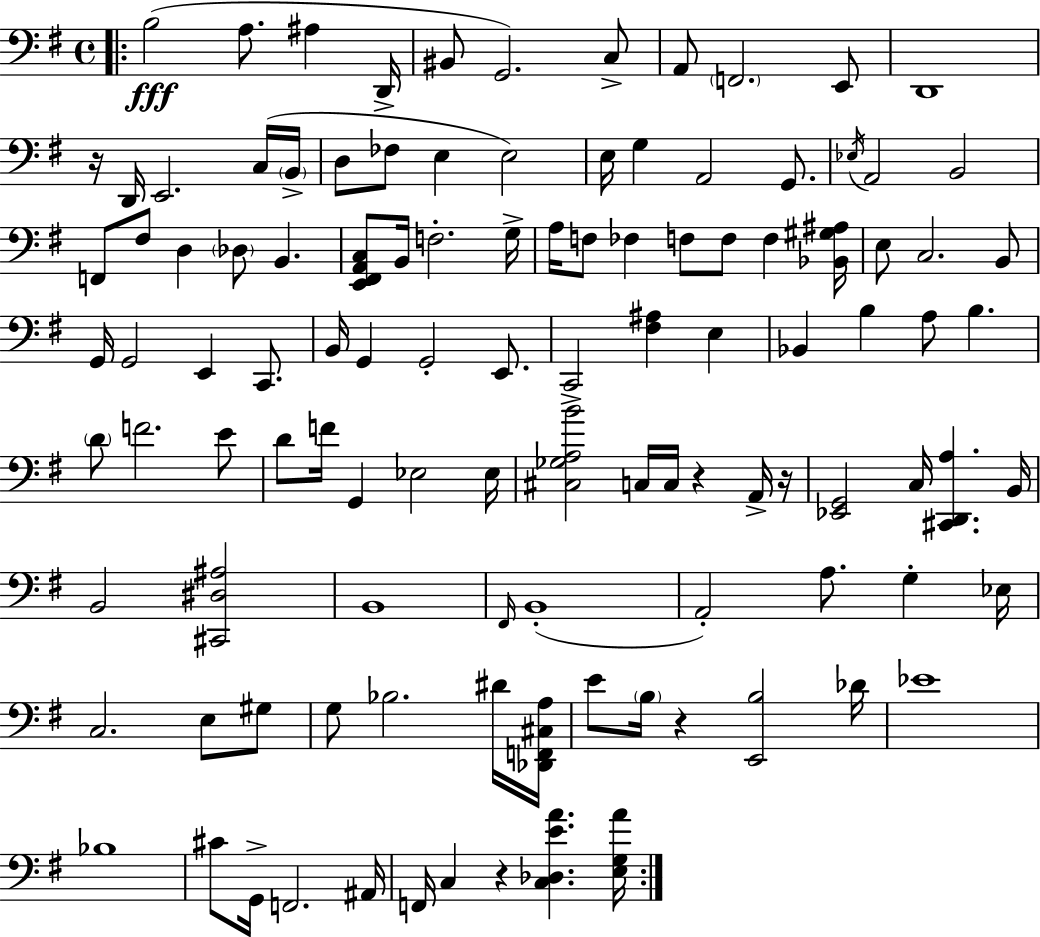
X:1
T:
M:C
L:1/8
K:G clef=bass
|: (!fff!B,4 A,3/2 ^A,2 !accent!D,,/2 | ^B,, G,,6) !accent!C, | A,, =F,,6 E,, | D,,8 |
z/2 D,,/2 E,,6 (C,/2 !accent!B,,/2 | D, _F, E,2 E,4) | E,/2 G,2 A,,4 G,,3/2 | {/_E,/2} A,,4 B,,4 |
=F,, ^F, D,2 _D, B,,3 | [E,,F,,A,,C,] B,,/2 .=F,6 !accent!G,/2 | A,/2 =F, _F,2 =F, =F, =F,2 [_B,,^G,^A,]/2 | E, C,6 B,, |
G,,/2 G,,4 E,,2 C,,3/2 | B,,/2 G,,2 .G,,4 E,,3/2 | !accent!C,,4 [F,^A,]2 E,2 | _B,,2 =B,2 A, =B,3 |
D =F6 E | D =F/2 G,,2 _E,4 _E,/2 | [^C,_G,A,B]4 =C,/2 =C,/2 z2 !accent!A,,/2 z/2 | [_E,,G,,]4 C,/2 [^C,,D,,A,]3 B,,/2 |
B,,4 [^C,,^D,^A,]4 | B,,8 | {F,,/2} (.B,,8 | .A,,4) A,3/2 .G,2 _E,/2 |
C,6 E, ^G, | G, _B,6 ^D/2 [_D,,=F,,^C,A,]/2 | E B,/2 z2 [E,,B,]4 _D/2 | _E8 |
_B,8 | ^C !accent!G,,/2 =F,,6 ^A,,/2 | =F,,/2 C,2 z2 [C,_D,EA]3 [E,G,A]/2 :|